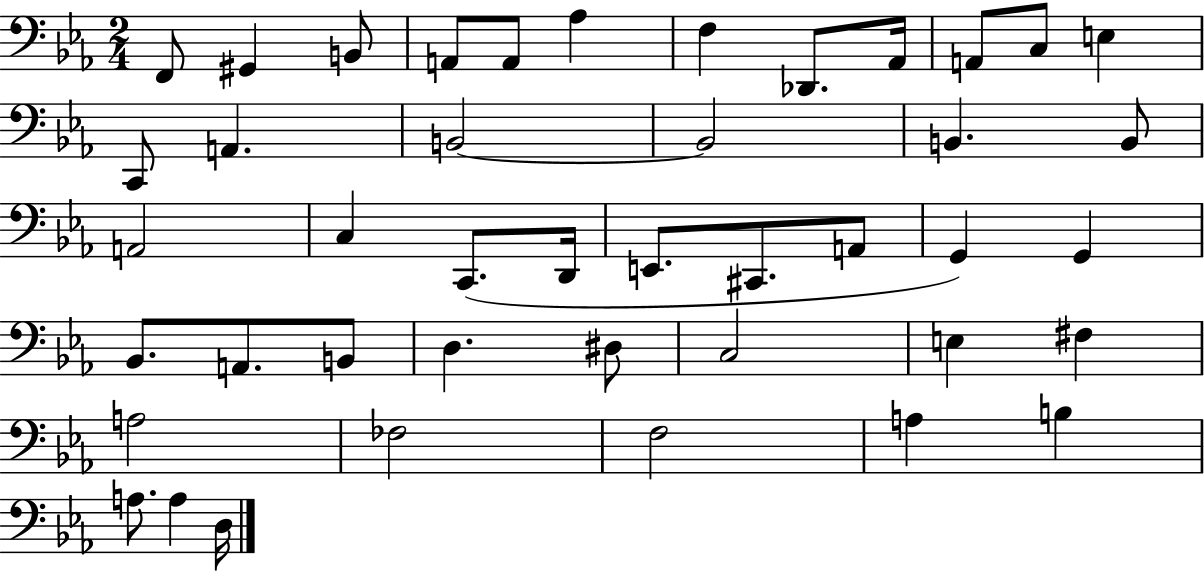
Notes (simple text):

F2/e G#2/q B2/e A2/e A2/e Ab3/q F3/q Db2/e. Ab2/s A2/e C3/e E3/q C2/e A2/q. B2/h B2/h B2/q. B2/e A2/h C3/q C2/e. D2/s E2/e. C#2/e. A2/e G2/q G2/q Bb2/e. A2/e. B2/e D3/q. D#3/e C3/h E3/q F#3/q A3/h Fb3/h F3/h A3/q B3/q A3/e. A3/q D3/s